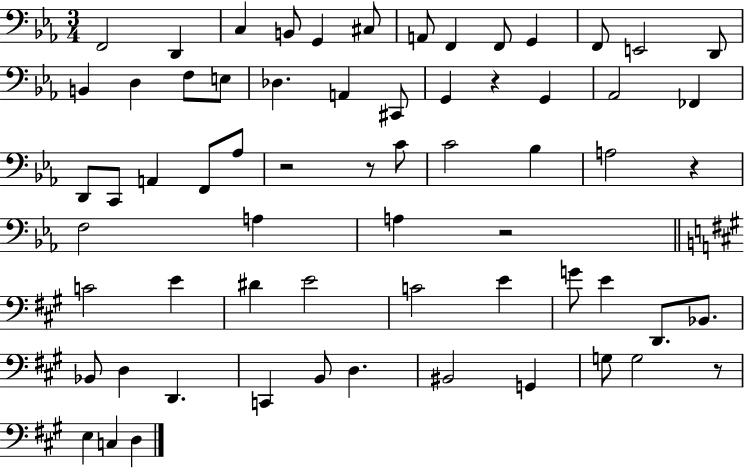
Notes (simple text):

F2/h D2/q C3/q B2/e G2/q C#3/e A2/e F2/q F2/e G2/q F2/e E2/h D2/e B2/q D3/q F3/e E3/e Db3/q. A2/q C#2/e G2/q R/q G2/q Ab2/h Fb2/q D2/e C2/e A2/q F2/e Ab3/e R/h R/e C4/e C4/h Bb3/q A3/h R/q F3/h A3/q A3/q R/h C4/h E4/q D#4/q E4/h C4/h E4/q G4/e E4/q D2/e. Bb2/e. Bb2/e D3/q D2/q. C2/q B2/e D3/q. B#2/h G2/q G3/e G3/h R/e E3/q C3/q D3/q